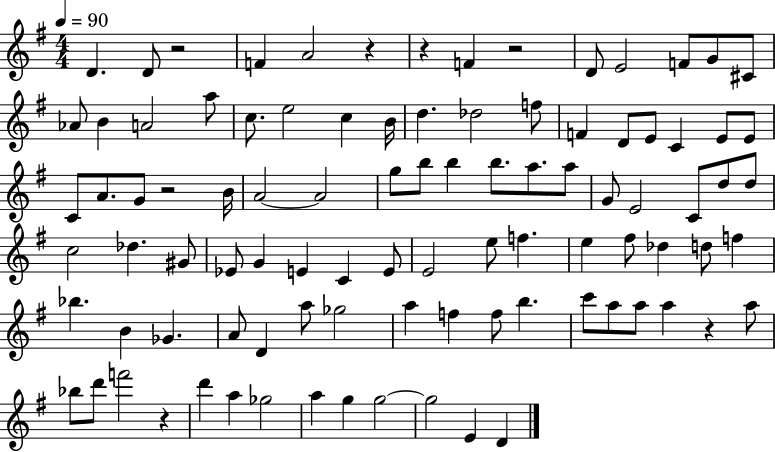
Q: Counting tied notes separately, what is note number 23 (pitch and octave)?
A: D4